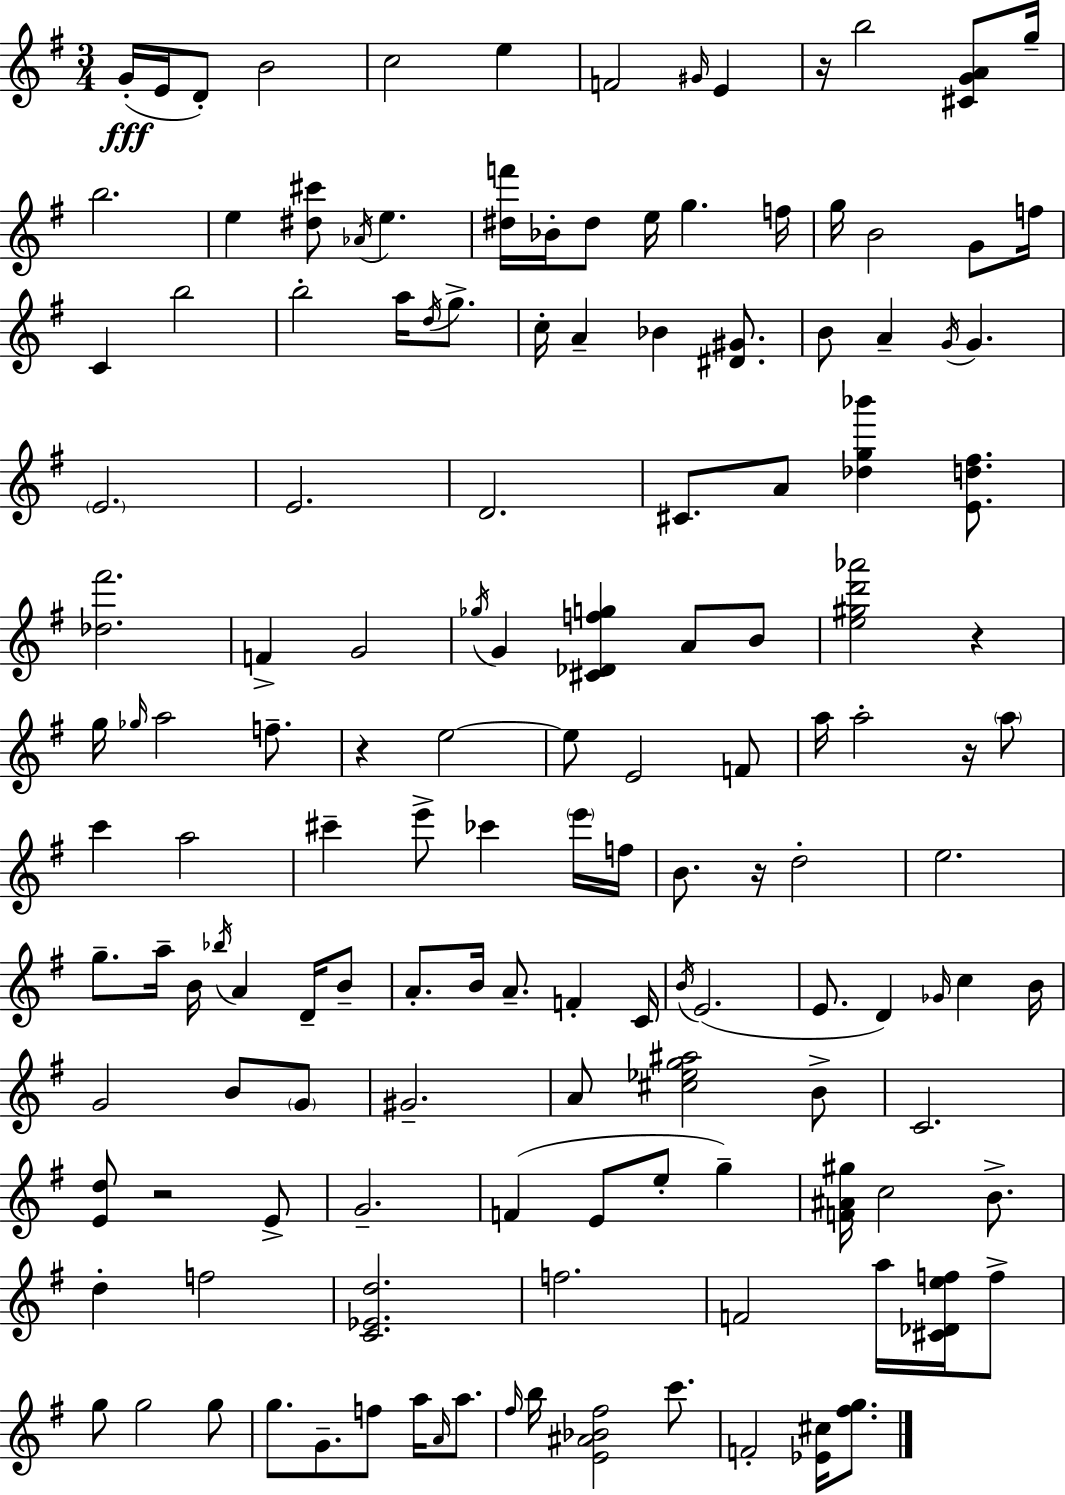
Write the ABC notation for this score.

X:1
T:
M:3/4
L:1/8
K:Em
(!fff!.G/2 E/2 .D) B4 | c4 e2 | =F4 {^G/2} E2 | z/2 b4 [^CGA] !tenuto!g/2 |
b6 | e2 [^d^c'] {/_A/2} e3 | [^d=f']/2 ._B/2 ^d e/2 g3 =f/2 | g/2 B4 G =f/2 |
C2 b4 | .b4 a/2 {/d/2} !accent!g3/2 | .c/2 !tenuto!A2 _B2 [^D^G]3/2 | B !tenuto!A2 {/G/2} G3 |
E6 | E6 | D6 | ^C3/2 A [_dg_b']2 [E=df]3/2 |
[_df']6 | !accent!=F2 G4 | {/_g/2} =G2 [^C_D=f=g]2 A B | [e^gd'_a']4 z2 |
g/2 {_g/2} a4 !tenuto!=f3/2 | z2 e4- | e E4 =F | a/2 .a4 z/2 a |
c'2 a4 | !tenuto!^c'2 !accent!e' _c'2 e'/2 =f/2 | B3/2 z/2 .d4 | e6 |
!tenuto!g3/2 !tenuto!a/2 B/2 {/_b/2} A2 !tenuto!D/2 !tenuto!=B | .A3/2 B/2 !tenuto!A3/2 .=F2 C/2 | {/B/2} (E6 | E3/2 D2) {_G/2} c2 B/2 |
G4 B G | !tenuto!^G6 | A [^c_eg^a]4 !accent!B | C6 |
[Ed] z4 !accent!E | !tenuto!G6 | (=F2 E .e !tenuto!g2) | [=F^A^g]/2 c4 !accent!B3/2 |
.d2 =f4 | [C_Ed]6 | =f6 | =F4 a/2 [^C_De=f]/2 !accent!=f |
g g4 g | g3/2 !tenuto!G3/2 =f a/2 {A/2} a3/2 | {f/2} b/2 [E^A_Bf]4 c'3/2 | .=F4 [_E^c]/2 [^fg]3/2 |]